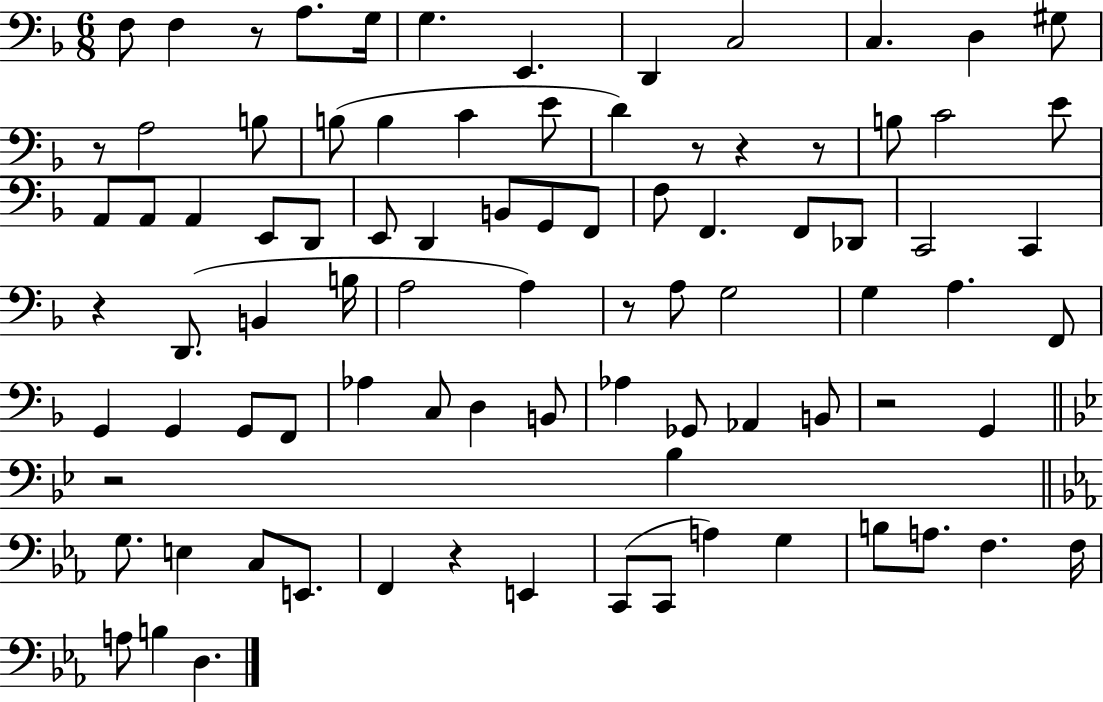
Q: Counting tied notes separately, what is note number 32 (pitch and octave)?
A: F3